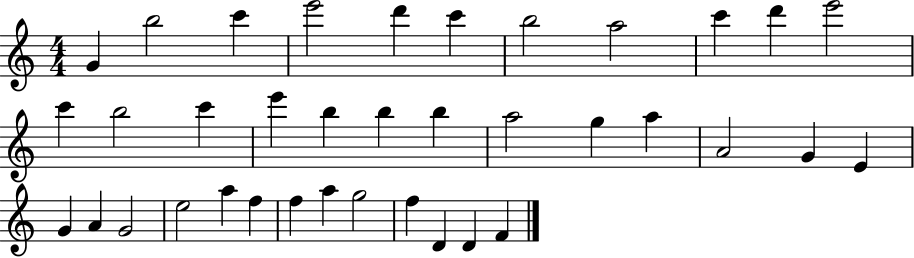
{
  \clef treble
  \numericTimeSignature
  \time 4/4
  \key c \major
  g'4 b''2 c'''4 | e'''2 d'''4 c'''4 | b''2 a''2 | c'''4 d'''4 e'''2 | \break c'''4 b''2 c'''4 | e'''4 b''4 b''4 b''4 | a''2 g''4 a''4 | a'2 g'4 e'4 | \break g'4 a'4 g'2 | e''2 a''4 f''4 | f''4 a''4 g''2 | f''4 d'4 d'4 f'4 | \break \bar "|."
}